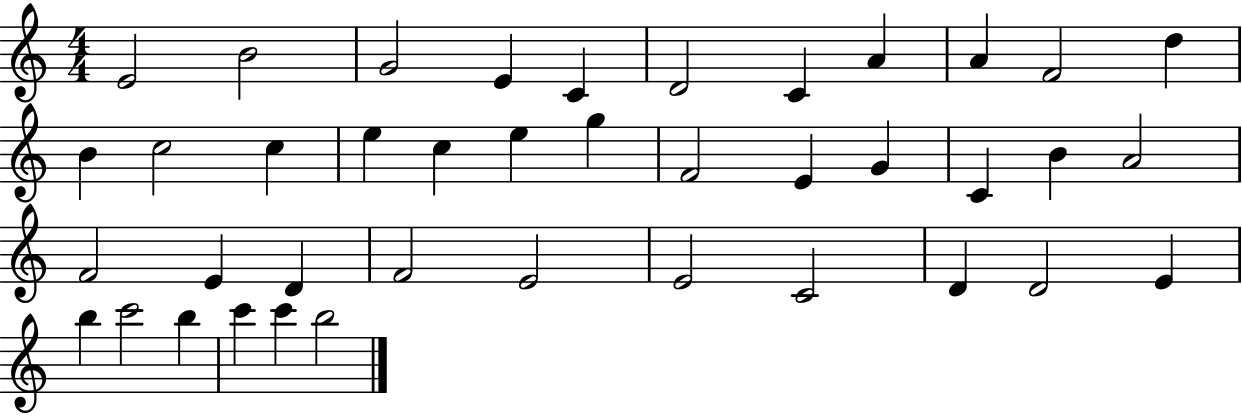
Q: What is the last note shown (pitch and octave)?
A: B5